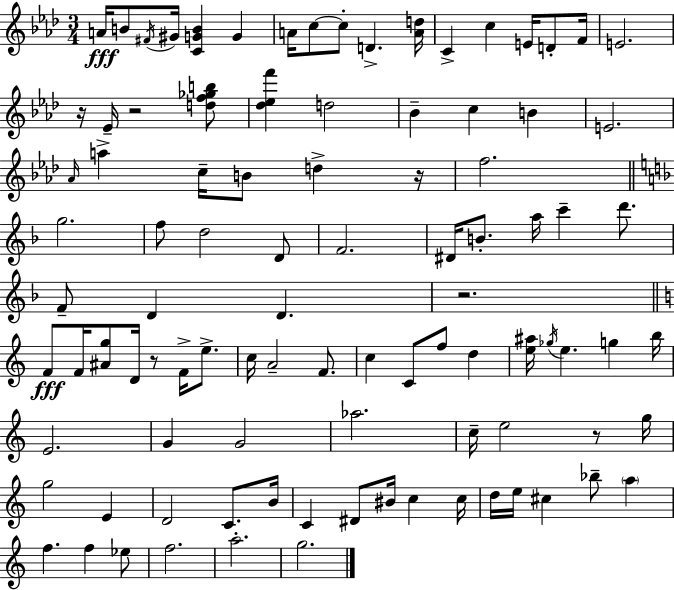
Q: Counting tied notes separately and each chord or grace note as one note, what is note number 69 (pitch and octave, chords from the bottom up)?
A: G5